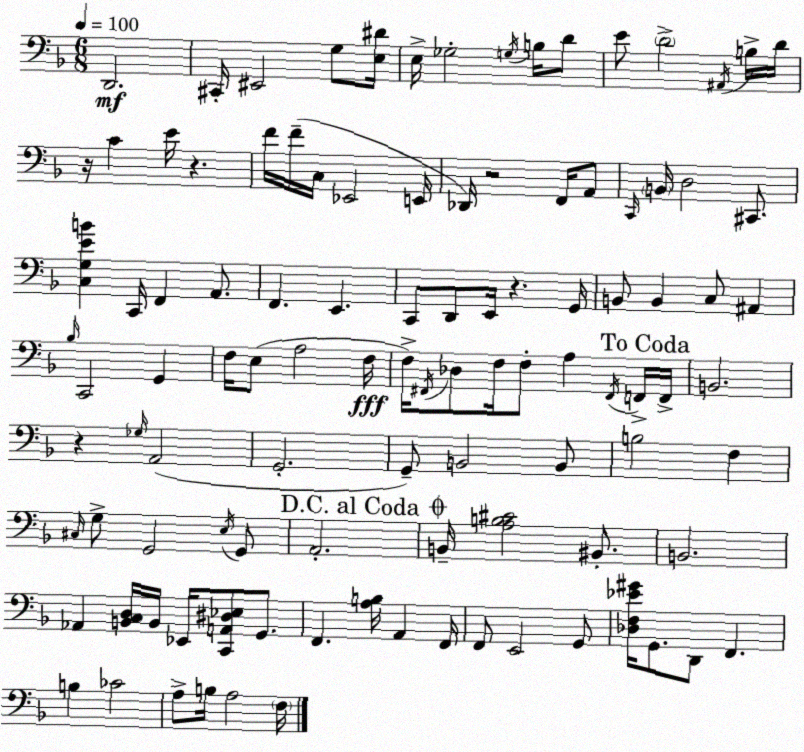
X:1
T:
M:6/8
L:1/8
Q:1/4=100
K:F clef=bass
!mf!D,,6 | .^C,,/2 ^E,,4 G, [=E,^D]/2 | !accent!E,/2 ._G,4 {/=G,/2} =B,/2 D | E !accent!D4 {/^A,,/2} !accent!=B,/2 D/2 |
z/2 C2 E/2 z3 | F/2 (!tenuto!F/2 C,/2 _E,,4 =E,,/2 | _D,,/2) z4 F,,/2 A,, | {C,,/2} =B,,/2 D,4 ^C,,3/2 |
[C,G,E=B]2 C,,/2 F,,2 A,,3/2 | F,,3 E,,3 | C,, D,, E,,/2 z3 G,,/2 | =B,, =B,,2 C, ^A,,2 |
{B,/2} C,,4 G,,2 | F,/2 (E, A,4 !fff!F,/2 | !accent!F,/2) {/^F,,/2} _D, =F,/2 .=F, A,2 {/^F,,/2} !accent!=F,,/2 !accent!=F,,/2 "^To Coda"| =B,,6 |
z2 {_G,/2} (A,,4 | .G,,6 | !tenuto!G,,) =B,,4 =B,, | =B,4 F,2 |
{^C,/2} !accent!G, G,,4 {/E,/2} G,, | .A,,6 "^D.C. al Coda"| !coda!!tenuto!=B,,/2 [A,=B,^C]4 .^B,,3/2 | =B,,6 |
_A,,2 [=B,,C,D,]/2 =B,,/2 _E,,/2 [C,,=A,,^D,_E,] G,,3/2 | F,,3 [A,=B,]/2 A,,2 F,,/2 | F,, E,,4 G,, | [_D,F,_E^G]/2 =G,,3/2 =D,, F,,3 |
=B,2 _C4 | !accent!A, =B,/2 A,4 F,/2 |]